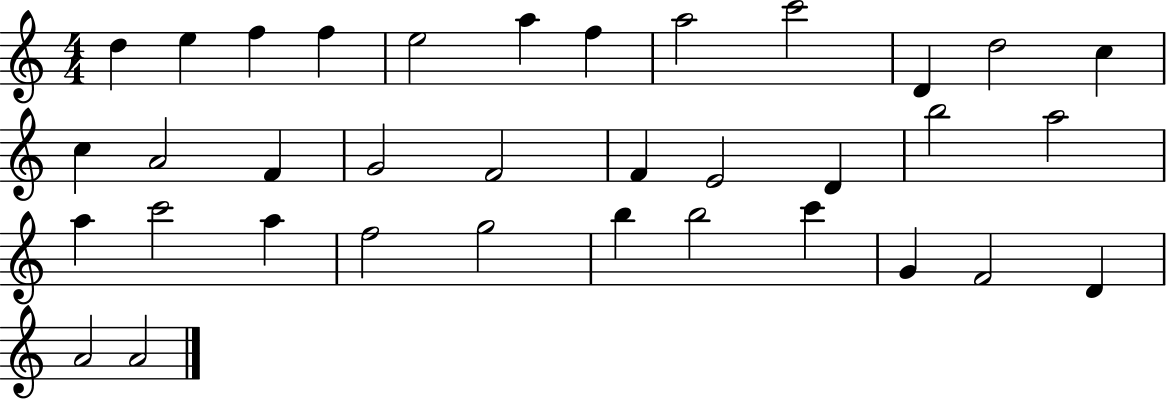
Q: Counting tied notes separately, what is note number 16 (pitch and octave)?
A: G4